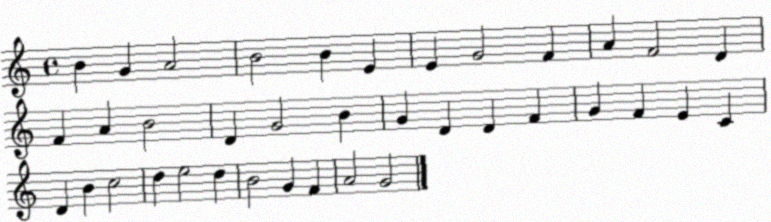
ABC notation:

X:1
T:
M:C
L:1/8
K:C
B2 G2 A4 | B4 B2 E2 | E2 G4 F2 | A2 F4 D2 |
F2 A2 B4 | D2 G4 B2 | G2 D2 D2 F2 | G2 F2 E2 C2 |
D2 B2 c4 | d2 e4 d2 | B4 G2 F2 | A4 G4 |]